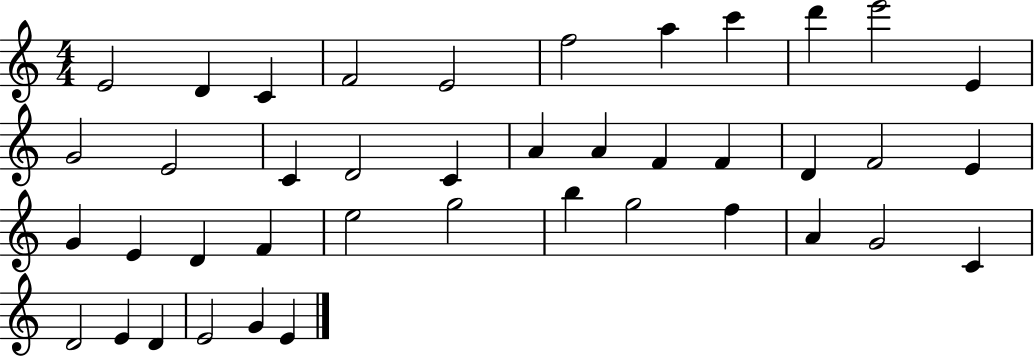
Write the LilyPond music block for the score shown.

{
  \clef treble
  \numericTimeSignature
  \time 4/4
  \key c \major
  e'2 d'4 c'4 | f'2 e'2 | f''2 a''4 c'''4 | d'''4 e'''2 e'4 | \break g'2 e'2 | c'4 d'2 c'4 | a'4 a'4 f'4 f'4 | d'4 f'2 e'4 | \break g'4 e'4 d'4 f'4 | e''2 g''2 | b''4 g''2 f''4 | a'4 g'2 c'4 | \break d'2 e'4 d'4 | e'2 g'4 e'4 | \bar "|."
}